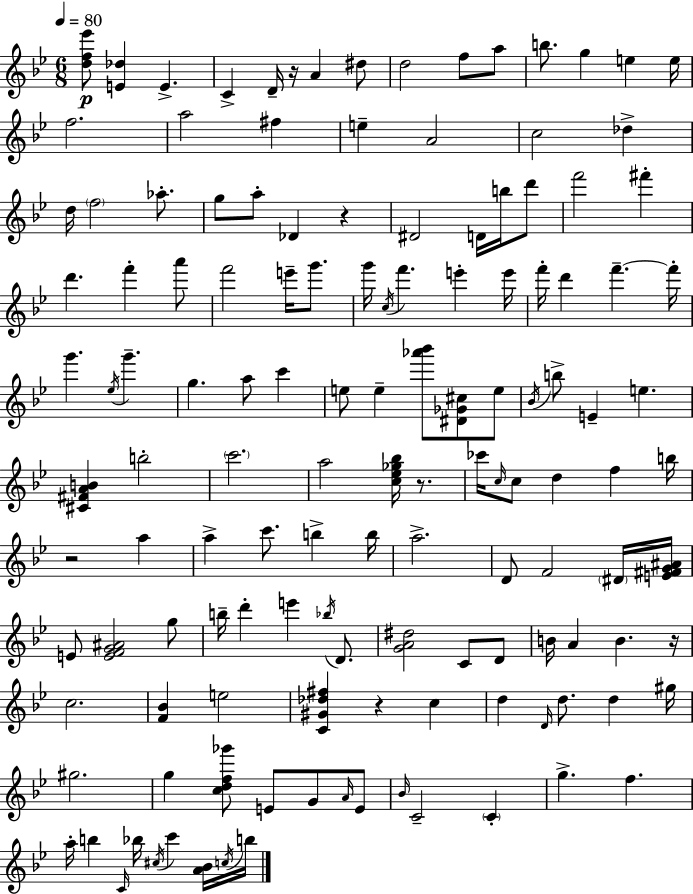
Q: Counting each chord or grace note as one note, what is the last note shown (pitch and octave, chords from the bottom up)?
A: B5